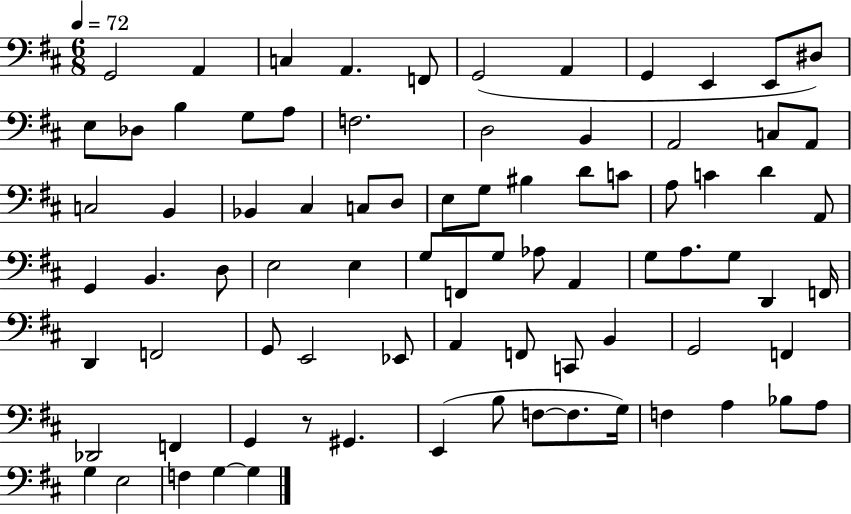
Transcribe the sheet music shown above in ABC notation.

X:1
T:
M:6/8
L:1/8
Q:1/4=72
K:D clef=bass
G,,4 A,,2 | =C,2 A,,3 =F,, | (G,,4 A,,2 | G,,2 E,,2 E,, ^D,) |
E, _D, B,2 G, A, | =F,6 | D,4 B,,2 | A,,4 =C, A,, |
=C,4 B,,2 | _B,,2 C,2 =C, D, | E, G, ^B,2 D =C | A, =C2 D2 A,, |
G,,2 B,,3 D, | E,4 E,2 | G, =F,, G, _A, =A,,2 | G, A,3/2 G, D,,2 =F,,/2 |
D,,2 =F,,4 | G,, E,,4 _E,, | A,,2 =F,, =C,, B,,2 | G,,4 =F,,2 |
_D,,4 =F,,2 | G,,2 z ^G,,3 | (E,,2 B, =F,- =F,3/2 G,/2) | =F,2 A,2 _B, A, |
G,2 E,4 | =F,2 G,2- G,2 |]